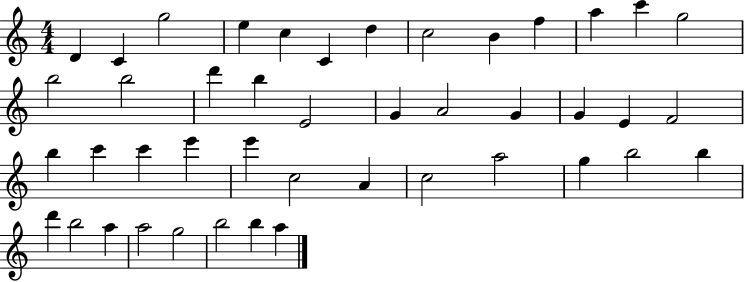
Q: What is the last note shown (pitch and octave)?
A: A5